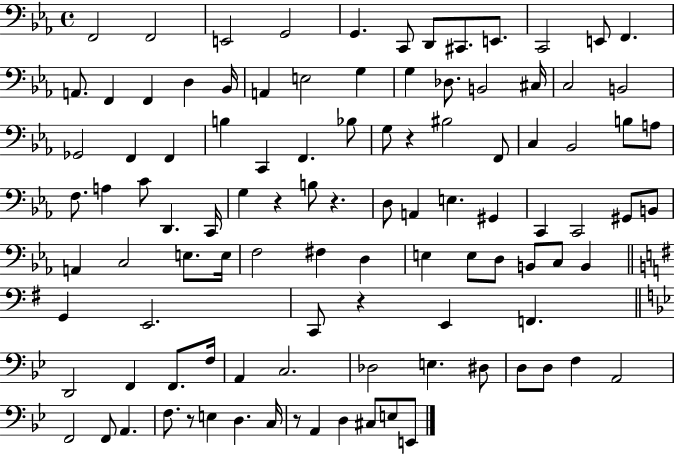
X:1
T:
M:C
L:1/8
K:Eb clef=bass
F,,4 F,,4 | =E,,4 G,,4 | G,,3 C,, D,, ^C,,3/2 =E,,3/2 | C,,4 =E,, F,,3 |
=A,,3/2 F,,2 F,,2 D,2 B,,/2 | =A,,2 =E,4 G,2 | G,2 _D,3/2 =B,,4 ^C,/2 | C,4 =B,,4 |
_G,,4 F,,2 F,,2 | =B,2 C,,2 F,,3 _B, | G, z2 ^B,4 F,, | C,2 B,,4 =B, =A, |
F,3/2 =A,2 C D,,3 C,,/2 | G,2 z2 =B, z3 | D, =A,,2 =E,3 ^G,,2 | C,,2 C,,4 ^G,, =B,, |
=A,,2 C,4 =E,3/2 =E,/2 | F,4 ^F,2 D,2 | =E,2 =E, D, =B,, C, =B,,2 ||
K:Em clef=bass
G,,2 E,,6 | C,, z2 E,,2 =F,,3 ||
K:Bb clef=bass
D,,4 F,,2 F,,3/2 F,/2 | A,,2 C,6 | _D,4 =E,3 ^D, | D, D, F,2 A,,4 |
F,,4 F,, A,,3 | F,3/2 z =E,2 D,3 C,/2 | z A,,2 D,2 ^C, =E, =E,, |]